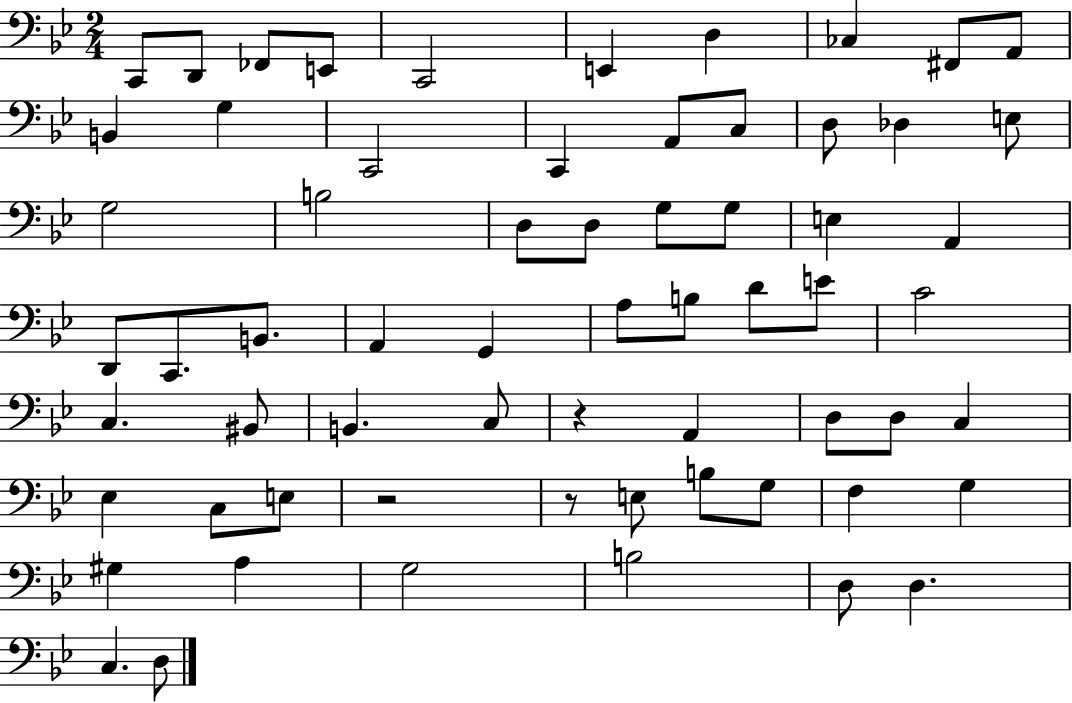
{
  \clef bass
  \numericTimeSignature
  \time 2/4
  \key bes \major
  c,8 d,8 fes,8 e,8 | c,2 | e,4 d4 | ces4 fis,8 a,8 | \break b,4 g4 | c,2 | c,4 a,8 c8 | d8 des4 e8 | \break g2 | b2 | d8 d8 g8 g8 | e4 a,4 | \break d,8 c,8. b,8. | a,4 g,4 | a8 b8 d'8 e'8 | c'2 | \break c4. bis,8 | b,4. c8 | r4 a,4 | d8 d8 c4 | \break ees4 c8 e8 | r2 | r8 e8 b8 g8 | f4 g4 | \break gis4 a4 | g2 | b2 | d8 d4. | \break c4. d8 | \bar "|."
}